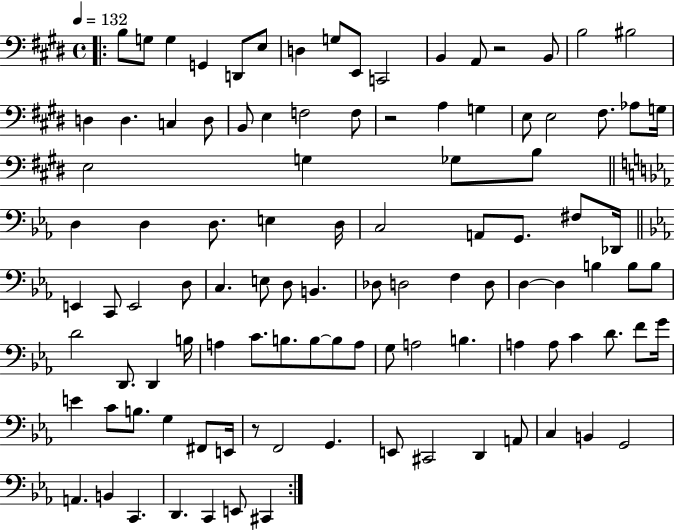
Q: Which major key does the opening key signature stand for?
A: E major